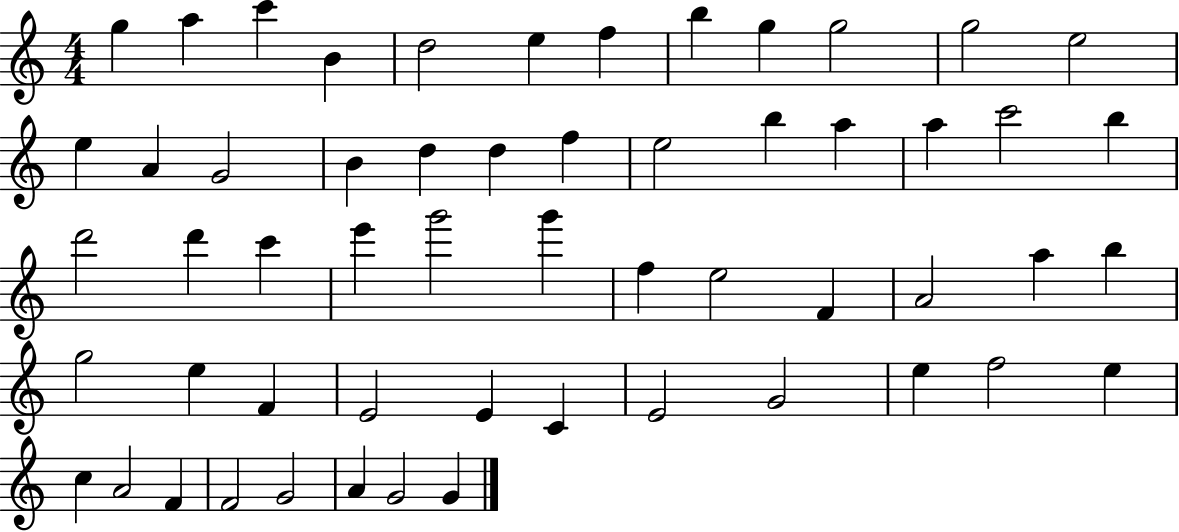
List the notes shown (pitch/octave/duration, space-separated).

G5/q A5/q C6/q B4/q D5/h E5/q F5/q B5/q G5/q G5/h G5/h E5/h E5/q A4/q G4/h B4/q D5/q D5/q F5/q E5/h B5/q A5/q A5/q C6/h B5/q D6/h D6/q C6/q E6/q G6/h G6/q F5/q E5/h F4/q A4/h A5/q B5/q G5/h E5/q F4/q E4/h E4/q C4/q E4/h G4/h E5/q F5/h E5/q C5/q A4/h F4/q F4/h G4/h A4/q G4/h G4/q